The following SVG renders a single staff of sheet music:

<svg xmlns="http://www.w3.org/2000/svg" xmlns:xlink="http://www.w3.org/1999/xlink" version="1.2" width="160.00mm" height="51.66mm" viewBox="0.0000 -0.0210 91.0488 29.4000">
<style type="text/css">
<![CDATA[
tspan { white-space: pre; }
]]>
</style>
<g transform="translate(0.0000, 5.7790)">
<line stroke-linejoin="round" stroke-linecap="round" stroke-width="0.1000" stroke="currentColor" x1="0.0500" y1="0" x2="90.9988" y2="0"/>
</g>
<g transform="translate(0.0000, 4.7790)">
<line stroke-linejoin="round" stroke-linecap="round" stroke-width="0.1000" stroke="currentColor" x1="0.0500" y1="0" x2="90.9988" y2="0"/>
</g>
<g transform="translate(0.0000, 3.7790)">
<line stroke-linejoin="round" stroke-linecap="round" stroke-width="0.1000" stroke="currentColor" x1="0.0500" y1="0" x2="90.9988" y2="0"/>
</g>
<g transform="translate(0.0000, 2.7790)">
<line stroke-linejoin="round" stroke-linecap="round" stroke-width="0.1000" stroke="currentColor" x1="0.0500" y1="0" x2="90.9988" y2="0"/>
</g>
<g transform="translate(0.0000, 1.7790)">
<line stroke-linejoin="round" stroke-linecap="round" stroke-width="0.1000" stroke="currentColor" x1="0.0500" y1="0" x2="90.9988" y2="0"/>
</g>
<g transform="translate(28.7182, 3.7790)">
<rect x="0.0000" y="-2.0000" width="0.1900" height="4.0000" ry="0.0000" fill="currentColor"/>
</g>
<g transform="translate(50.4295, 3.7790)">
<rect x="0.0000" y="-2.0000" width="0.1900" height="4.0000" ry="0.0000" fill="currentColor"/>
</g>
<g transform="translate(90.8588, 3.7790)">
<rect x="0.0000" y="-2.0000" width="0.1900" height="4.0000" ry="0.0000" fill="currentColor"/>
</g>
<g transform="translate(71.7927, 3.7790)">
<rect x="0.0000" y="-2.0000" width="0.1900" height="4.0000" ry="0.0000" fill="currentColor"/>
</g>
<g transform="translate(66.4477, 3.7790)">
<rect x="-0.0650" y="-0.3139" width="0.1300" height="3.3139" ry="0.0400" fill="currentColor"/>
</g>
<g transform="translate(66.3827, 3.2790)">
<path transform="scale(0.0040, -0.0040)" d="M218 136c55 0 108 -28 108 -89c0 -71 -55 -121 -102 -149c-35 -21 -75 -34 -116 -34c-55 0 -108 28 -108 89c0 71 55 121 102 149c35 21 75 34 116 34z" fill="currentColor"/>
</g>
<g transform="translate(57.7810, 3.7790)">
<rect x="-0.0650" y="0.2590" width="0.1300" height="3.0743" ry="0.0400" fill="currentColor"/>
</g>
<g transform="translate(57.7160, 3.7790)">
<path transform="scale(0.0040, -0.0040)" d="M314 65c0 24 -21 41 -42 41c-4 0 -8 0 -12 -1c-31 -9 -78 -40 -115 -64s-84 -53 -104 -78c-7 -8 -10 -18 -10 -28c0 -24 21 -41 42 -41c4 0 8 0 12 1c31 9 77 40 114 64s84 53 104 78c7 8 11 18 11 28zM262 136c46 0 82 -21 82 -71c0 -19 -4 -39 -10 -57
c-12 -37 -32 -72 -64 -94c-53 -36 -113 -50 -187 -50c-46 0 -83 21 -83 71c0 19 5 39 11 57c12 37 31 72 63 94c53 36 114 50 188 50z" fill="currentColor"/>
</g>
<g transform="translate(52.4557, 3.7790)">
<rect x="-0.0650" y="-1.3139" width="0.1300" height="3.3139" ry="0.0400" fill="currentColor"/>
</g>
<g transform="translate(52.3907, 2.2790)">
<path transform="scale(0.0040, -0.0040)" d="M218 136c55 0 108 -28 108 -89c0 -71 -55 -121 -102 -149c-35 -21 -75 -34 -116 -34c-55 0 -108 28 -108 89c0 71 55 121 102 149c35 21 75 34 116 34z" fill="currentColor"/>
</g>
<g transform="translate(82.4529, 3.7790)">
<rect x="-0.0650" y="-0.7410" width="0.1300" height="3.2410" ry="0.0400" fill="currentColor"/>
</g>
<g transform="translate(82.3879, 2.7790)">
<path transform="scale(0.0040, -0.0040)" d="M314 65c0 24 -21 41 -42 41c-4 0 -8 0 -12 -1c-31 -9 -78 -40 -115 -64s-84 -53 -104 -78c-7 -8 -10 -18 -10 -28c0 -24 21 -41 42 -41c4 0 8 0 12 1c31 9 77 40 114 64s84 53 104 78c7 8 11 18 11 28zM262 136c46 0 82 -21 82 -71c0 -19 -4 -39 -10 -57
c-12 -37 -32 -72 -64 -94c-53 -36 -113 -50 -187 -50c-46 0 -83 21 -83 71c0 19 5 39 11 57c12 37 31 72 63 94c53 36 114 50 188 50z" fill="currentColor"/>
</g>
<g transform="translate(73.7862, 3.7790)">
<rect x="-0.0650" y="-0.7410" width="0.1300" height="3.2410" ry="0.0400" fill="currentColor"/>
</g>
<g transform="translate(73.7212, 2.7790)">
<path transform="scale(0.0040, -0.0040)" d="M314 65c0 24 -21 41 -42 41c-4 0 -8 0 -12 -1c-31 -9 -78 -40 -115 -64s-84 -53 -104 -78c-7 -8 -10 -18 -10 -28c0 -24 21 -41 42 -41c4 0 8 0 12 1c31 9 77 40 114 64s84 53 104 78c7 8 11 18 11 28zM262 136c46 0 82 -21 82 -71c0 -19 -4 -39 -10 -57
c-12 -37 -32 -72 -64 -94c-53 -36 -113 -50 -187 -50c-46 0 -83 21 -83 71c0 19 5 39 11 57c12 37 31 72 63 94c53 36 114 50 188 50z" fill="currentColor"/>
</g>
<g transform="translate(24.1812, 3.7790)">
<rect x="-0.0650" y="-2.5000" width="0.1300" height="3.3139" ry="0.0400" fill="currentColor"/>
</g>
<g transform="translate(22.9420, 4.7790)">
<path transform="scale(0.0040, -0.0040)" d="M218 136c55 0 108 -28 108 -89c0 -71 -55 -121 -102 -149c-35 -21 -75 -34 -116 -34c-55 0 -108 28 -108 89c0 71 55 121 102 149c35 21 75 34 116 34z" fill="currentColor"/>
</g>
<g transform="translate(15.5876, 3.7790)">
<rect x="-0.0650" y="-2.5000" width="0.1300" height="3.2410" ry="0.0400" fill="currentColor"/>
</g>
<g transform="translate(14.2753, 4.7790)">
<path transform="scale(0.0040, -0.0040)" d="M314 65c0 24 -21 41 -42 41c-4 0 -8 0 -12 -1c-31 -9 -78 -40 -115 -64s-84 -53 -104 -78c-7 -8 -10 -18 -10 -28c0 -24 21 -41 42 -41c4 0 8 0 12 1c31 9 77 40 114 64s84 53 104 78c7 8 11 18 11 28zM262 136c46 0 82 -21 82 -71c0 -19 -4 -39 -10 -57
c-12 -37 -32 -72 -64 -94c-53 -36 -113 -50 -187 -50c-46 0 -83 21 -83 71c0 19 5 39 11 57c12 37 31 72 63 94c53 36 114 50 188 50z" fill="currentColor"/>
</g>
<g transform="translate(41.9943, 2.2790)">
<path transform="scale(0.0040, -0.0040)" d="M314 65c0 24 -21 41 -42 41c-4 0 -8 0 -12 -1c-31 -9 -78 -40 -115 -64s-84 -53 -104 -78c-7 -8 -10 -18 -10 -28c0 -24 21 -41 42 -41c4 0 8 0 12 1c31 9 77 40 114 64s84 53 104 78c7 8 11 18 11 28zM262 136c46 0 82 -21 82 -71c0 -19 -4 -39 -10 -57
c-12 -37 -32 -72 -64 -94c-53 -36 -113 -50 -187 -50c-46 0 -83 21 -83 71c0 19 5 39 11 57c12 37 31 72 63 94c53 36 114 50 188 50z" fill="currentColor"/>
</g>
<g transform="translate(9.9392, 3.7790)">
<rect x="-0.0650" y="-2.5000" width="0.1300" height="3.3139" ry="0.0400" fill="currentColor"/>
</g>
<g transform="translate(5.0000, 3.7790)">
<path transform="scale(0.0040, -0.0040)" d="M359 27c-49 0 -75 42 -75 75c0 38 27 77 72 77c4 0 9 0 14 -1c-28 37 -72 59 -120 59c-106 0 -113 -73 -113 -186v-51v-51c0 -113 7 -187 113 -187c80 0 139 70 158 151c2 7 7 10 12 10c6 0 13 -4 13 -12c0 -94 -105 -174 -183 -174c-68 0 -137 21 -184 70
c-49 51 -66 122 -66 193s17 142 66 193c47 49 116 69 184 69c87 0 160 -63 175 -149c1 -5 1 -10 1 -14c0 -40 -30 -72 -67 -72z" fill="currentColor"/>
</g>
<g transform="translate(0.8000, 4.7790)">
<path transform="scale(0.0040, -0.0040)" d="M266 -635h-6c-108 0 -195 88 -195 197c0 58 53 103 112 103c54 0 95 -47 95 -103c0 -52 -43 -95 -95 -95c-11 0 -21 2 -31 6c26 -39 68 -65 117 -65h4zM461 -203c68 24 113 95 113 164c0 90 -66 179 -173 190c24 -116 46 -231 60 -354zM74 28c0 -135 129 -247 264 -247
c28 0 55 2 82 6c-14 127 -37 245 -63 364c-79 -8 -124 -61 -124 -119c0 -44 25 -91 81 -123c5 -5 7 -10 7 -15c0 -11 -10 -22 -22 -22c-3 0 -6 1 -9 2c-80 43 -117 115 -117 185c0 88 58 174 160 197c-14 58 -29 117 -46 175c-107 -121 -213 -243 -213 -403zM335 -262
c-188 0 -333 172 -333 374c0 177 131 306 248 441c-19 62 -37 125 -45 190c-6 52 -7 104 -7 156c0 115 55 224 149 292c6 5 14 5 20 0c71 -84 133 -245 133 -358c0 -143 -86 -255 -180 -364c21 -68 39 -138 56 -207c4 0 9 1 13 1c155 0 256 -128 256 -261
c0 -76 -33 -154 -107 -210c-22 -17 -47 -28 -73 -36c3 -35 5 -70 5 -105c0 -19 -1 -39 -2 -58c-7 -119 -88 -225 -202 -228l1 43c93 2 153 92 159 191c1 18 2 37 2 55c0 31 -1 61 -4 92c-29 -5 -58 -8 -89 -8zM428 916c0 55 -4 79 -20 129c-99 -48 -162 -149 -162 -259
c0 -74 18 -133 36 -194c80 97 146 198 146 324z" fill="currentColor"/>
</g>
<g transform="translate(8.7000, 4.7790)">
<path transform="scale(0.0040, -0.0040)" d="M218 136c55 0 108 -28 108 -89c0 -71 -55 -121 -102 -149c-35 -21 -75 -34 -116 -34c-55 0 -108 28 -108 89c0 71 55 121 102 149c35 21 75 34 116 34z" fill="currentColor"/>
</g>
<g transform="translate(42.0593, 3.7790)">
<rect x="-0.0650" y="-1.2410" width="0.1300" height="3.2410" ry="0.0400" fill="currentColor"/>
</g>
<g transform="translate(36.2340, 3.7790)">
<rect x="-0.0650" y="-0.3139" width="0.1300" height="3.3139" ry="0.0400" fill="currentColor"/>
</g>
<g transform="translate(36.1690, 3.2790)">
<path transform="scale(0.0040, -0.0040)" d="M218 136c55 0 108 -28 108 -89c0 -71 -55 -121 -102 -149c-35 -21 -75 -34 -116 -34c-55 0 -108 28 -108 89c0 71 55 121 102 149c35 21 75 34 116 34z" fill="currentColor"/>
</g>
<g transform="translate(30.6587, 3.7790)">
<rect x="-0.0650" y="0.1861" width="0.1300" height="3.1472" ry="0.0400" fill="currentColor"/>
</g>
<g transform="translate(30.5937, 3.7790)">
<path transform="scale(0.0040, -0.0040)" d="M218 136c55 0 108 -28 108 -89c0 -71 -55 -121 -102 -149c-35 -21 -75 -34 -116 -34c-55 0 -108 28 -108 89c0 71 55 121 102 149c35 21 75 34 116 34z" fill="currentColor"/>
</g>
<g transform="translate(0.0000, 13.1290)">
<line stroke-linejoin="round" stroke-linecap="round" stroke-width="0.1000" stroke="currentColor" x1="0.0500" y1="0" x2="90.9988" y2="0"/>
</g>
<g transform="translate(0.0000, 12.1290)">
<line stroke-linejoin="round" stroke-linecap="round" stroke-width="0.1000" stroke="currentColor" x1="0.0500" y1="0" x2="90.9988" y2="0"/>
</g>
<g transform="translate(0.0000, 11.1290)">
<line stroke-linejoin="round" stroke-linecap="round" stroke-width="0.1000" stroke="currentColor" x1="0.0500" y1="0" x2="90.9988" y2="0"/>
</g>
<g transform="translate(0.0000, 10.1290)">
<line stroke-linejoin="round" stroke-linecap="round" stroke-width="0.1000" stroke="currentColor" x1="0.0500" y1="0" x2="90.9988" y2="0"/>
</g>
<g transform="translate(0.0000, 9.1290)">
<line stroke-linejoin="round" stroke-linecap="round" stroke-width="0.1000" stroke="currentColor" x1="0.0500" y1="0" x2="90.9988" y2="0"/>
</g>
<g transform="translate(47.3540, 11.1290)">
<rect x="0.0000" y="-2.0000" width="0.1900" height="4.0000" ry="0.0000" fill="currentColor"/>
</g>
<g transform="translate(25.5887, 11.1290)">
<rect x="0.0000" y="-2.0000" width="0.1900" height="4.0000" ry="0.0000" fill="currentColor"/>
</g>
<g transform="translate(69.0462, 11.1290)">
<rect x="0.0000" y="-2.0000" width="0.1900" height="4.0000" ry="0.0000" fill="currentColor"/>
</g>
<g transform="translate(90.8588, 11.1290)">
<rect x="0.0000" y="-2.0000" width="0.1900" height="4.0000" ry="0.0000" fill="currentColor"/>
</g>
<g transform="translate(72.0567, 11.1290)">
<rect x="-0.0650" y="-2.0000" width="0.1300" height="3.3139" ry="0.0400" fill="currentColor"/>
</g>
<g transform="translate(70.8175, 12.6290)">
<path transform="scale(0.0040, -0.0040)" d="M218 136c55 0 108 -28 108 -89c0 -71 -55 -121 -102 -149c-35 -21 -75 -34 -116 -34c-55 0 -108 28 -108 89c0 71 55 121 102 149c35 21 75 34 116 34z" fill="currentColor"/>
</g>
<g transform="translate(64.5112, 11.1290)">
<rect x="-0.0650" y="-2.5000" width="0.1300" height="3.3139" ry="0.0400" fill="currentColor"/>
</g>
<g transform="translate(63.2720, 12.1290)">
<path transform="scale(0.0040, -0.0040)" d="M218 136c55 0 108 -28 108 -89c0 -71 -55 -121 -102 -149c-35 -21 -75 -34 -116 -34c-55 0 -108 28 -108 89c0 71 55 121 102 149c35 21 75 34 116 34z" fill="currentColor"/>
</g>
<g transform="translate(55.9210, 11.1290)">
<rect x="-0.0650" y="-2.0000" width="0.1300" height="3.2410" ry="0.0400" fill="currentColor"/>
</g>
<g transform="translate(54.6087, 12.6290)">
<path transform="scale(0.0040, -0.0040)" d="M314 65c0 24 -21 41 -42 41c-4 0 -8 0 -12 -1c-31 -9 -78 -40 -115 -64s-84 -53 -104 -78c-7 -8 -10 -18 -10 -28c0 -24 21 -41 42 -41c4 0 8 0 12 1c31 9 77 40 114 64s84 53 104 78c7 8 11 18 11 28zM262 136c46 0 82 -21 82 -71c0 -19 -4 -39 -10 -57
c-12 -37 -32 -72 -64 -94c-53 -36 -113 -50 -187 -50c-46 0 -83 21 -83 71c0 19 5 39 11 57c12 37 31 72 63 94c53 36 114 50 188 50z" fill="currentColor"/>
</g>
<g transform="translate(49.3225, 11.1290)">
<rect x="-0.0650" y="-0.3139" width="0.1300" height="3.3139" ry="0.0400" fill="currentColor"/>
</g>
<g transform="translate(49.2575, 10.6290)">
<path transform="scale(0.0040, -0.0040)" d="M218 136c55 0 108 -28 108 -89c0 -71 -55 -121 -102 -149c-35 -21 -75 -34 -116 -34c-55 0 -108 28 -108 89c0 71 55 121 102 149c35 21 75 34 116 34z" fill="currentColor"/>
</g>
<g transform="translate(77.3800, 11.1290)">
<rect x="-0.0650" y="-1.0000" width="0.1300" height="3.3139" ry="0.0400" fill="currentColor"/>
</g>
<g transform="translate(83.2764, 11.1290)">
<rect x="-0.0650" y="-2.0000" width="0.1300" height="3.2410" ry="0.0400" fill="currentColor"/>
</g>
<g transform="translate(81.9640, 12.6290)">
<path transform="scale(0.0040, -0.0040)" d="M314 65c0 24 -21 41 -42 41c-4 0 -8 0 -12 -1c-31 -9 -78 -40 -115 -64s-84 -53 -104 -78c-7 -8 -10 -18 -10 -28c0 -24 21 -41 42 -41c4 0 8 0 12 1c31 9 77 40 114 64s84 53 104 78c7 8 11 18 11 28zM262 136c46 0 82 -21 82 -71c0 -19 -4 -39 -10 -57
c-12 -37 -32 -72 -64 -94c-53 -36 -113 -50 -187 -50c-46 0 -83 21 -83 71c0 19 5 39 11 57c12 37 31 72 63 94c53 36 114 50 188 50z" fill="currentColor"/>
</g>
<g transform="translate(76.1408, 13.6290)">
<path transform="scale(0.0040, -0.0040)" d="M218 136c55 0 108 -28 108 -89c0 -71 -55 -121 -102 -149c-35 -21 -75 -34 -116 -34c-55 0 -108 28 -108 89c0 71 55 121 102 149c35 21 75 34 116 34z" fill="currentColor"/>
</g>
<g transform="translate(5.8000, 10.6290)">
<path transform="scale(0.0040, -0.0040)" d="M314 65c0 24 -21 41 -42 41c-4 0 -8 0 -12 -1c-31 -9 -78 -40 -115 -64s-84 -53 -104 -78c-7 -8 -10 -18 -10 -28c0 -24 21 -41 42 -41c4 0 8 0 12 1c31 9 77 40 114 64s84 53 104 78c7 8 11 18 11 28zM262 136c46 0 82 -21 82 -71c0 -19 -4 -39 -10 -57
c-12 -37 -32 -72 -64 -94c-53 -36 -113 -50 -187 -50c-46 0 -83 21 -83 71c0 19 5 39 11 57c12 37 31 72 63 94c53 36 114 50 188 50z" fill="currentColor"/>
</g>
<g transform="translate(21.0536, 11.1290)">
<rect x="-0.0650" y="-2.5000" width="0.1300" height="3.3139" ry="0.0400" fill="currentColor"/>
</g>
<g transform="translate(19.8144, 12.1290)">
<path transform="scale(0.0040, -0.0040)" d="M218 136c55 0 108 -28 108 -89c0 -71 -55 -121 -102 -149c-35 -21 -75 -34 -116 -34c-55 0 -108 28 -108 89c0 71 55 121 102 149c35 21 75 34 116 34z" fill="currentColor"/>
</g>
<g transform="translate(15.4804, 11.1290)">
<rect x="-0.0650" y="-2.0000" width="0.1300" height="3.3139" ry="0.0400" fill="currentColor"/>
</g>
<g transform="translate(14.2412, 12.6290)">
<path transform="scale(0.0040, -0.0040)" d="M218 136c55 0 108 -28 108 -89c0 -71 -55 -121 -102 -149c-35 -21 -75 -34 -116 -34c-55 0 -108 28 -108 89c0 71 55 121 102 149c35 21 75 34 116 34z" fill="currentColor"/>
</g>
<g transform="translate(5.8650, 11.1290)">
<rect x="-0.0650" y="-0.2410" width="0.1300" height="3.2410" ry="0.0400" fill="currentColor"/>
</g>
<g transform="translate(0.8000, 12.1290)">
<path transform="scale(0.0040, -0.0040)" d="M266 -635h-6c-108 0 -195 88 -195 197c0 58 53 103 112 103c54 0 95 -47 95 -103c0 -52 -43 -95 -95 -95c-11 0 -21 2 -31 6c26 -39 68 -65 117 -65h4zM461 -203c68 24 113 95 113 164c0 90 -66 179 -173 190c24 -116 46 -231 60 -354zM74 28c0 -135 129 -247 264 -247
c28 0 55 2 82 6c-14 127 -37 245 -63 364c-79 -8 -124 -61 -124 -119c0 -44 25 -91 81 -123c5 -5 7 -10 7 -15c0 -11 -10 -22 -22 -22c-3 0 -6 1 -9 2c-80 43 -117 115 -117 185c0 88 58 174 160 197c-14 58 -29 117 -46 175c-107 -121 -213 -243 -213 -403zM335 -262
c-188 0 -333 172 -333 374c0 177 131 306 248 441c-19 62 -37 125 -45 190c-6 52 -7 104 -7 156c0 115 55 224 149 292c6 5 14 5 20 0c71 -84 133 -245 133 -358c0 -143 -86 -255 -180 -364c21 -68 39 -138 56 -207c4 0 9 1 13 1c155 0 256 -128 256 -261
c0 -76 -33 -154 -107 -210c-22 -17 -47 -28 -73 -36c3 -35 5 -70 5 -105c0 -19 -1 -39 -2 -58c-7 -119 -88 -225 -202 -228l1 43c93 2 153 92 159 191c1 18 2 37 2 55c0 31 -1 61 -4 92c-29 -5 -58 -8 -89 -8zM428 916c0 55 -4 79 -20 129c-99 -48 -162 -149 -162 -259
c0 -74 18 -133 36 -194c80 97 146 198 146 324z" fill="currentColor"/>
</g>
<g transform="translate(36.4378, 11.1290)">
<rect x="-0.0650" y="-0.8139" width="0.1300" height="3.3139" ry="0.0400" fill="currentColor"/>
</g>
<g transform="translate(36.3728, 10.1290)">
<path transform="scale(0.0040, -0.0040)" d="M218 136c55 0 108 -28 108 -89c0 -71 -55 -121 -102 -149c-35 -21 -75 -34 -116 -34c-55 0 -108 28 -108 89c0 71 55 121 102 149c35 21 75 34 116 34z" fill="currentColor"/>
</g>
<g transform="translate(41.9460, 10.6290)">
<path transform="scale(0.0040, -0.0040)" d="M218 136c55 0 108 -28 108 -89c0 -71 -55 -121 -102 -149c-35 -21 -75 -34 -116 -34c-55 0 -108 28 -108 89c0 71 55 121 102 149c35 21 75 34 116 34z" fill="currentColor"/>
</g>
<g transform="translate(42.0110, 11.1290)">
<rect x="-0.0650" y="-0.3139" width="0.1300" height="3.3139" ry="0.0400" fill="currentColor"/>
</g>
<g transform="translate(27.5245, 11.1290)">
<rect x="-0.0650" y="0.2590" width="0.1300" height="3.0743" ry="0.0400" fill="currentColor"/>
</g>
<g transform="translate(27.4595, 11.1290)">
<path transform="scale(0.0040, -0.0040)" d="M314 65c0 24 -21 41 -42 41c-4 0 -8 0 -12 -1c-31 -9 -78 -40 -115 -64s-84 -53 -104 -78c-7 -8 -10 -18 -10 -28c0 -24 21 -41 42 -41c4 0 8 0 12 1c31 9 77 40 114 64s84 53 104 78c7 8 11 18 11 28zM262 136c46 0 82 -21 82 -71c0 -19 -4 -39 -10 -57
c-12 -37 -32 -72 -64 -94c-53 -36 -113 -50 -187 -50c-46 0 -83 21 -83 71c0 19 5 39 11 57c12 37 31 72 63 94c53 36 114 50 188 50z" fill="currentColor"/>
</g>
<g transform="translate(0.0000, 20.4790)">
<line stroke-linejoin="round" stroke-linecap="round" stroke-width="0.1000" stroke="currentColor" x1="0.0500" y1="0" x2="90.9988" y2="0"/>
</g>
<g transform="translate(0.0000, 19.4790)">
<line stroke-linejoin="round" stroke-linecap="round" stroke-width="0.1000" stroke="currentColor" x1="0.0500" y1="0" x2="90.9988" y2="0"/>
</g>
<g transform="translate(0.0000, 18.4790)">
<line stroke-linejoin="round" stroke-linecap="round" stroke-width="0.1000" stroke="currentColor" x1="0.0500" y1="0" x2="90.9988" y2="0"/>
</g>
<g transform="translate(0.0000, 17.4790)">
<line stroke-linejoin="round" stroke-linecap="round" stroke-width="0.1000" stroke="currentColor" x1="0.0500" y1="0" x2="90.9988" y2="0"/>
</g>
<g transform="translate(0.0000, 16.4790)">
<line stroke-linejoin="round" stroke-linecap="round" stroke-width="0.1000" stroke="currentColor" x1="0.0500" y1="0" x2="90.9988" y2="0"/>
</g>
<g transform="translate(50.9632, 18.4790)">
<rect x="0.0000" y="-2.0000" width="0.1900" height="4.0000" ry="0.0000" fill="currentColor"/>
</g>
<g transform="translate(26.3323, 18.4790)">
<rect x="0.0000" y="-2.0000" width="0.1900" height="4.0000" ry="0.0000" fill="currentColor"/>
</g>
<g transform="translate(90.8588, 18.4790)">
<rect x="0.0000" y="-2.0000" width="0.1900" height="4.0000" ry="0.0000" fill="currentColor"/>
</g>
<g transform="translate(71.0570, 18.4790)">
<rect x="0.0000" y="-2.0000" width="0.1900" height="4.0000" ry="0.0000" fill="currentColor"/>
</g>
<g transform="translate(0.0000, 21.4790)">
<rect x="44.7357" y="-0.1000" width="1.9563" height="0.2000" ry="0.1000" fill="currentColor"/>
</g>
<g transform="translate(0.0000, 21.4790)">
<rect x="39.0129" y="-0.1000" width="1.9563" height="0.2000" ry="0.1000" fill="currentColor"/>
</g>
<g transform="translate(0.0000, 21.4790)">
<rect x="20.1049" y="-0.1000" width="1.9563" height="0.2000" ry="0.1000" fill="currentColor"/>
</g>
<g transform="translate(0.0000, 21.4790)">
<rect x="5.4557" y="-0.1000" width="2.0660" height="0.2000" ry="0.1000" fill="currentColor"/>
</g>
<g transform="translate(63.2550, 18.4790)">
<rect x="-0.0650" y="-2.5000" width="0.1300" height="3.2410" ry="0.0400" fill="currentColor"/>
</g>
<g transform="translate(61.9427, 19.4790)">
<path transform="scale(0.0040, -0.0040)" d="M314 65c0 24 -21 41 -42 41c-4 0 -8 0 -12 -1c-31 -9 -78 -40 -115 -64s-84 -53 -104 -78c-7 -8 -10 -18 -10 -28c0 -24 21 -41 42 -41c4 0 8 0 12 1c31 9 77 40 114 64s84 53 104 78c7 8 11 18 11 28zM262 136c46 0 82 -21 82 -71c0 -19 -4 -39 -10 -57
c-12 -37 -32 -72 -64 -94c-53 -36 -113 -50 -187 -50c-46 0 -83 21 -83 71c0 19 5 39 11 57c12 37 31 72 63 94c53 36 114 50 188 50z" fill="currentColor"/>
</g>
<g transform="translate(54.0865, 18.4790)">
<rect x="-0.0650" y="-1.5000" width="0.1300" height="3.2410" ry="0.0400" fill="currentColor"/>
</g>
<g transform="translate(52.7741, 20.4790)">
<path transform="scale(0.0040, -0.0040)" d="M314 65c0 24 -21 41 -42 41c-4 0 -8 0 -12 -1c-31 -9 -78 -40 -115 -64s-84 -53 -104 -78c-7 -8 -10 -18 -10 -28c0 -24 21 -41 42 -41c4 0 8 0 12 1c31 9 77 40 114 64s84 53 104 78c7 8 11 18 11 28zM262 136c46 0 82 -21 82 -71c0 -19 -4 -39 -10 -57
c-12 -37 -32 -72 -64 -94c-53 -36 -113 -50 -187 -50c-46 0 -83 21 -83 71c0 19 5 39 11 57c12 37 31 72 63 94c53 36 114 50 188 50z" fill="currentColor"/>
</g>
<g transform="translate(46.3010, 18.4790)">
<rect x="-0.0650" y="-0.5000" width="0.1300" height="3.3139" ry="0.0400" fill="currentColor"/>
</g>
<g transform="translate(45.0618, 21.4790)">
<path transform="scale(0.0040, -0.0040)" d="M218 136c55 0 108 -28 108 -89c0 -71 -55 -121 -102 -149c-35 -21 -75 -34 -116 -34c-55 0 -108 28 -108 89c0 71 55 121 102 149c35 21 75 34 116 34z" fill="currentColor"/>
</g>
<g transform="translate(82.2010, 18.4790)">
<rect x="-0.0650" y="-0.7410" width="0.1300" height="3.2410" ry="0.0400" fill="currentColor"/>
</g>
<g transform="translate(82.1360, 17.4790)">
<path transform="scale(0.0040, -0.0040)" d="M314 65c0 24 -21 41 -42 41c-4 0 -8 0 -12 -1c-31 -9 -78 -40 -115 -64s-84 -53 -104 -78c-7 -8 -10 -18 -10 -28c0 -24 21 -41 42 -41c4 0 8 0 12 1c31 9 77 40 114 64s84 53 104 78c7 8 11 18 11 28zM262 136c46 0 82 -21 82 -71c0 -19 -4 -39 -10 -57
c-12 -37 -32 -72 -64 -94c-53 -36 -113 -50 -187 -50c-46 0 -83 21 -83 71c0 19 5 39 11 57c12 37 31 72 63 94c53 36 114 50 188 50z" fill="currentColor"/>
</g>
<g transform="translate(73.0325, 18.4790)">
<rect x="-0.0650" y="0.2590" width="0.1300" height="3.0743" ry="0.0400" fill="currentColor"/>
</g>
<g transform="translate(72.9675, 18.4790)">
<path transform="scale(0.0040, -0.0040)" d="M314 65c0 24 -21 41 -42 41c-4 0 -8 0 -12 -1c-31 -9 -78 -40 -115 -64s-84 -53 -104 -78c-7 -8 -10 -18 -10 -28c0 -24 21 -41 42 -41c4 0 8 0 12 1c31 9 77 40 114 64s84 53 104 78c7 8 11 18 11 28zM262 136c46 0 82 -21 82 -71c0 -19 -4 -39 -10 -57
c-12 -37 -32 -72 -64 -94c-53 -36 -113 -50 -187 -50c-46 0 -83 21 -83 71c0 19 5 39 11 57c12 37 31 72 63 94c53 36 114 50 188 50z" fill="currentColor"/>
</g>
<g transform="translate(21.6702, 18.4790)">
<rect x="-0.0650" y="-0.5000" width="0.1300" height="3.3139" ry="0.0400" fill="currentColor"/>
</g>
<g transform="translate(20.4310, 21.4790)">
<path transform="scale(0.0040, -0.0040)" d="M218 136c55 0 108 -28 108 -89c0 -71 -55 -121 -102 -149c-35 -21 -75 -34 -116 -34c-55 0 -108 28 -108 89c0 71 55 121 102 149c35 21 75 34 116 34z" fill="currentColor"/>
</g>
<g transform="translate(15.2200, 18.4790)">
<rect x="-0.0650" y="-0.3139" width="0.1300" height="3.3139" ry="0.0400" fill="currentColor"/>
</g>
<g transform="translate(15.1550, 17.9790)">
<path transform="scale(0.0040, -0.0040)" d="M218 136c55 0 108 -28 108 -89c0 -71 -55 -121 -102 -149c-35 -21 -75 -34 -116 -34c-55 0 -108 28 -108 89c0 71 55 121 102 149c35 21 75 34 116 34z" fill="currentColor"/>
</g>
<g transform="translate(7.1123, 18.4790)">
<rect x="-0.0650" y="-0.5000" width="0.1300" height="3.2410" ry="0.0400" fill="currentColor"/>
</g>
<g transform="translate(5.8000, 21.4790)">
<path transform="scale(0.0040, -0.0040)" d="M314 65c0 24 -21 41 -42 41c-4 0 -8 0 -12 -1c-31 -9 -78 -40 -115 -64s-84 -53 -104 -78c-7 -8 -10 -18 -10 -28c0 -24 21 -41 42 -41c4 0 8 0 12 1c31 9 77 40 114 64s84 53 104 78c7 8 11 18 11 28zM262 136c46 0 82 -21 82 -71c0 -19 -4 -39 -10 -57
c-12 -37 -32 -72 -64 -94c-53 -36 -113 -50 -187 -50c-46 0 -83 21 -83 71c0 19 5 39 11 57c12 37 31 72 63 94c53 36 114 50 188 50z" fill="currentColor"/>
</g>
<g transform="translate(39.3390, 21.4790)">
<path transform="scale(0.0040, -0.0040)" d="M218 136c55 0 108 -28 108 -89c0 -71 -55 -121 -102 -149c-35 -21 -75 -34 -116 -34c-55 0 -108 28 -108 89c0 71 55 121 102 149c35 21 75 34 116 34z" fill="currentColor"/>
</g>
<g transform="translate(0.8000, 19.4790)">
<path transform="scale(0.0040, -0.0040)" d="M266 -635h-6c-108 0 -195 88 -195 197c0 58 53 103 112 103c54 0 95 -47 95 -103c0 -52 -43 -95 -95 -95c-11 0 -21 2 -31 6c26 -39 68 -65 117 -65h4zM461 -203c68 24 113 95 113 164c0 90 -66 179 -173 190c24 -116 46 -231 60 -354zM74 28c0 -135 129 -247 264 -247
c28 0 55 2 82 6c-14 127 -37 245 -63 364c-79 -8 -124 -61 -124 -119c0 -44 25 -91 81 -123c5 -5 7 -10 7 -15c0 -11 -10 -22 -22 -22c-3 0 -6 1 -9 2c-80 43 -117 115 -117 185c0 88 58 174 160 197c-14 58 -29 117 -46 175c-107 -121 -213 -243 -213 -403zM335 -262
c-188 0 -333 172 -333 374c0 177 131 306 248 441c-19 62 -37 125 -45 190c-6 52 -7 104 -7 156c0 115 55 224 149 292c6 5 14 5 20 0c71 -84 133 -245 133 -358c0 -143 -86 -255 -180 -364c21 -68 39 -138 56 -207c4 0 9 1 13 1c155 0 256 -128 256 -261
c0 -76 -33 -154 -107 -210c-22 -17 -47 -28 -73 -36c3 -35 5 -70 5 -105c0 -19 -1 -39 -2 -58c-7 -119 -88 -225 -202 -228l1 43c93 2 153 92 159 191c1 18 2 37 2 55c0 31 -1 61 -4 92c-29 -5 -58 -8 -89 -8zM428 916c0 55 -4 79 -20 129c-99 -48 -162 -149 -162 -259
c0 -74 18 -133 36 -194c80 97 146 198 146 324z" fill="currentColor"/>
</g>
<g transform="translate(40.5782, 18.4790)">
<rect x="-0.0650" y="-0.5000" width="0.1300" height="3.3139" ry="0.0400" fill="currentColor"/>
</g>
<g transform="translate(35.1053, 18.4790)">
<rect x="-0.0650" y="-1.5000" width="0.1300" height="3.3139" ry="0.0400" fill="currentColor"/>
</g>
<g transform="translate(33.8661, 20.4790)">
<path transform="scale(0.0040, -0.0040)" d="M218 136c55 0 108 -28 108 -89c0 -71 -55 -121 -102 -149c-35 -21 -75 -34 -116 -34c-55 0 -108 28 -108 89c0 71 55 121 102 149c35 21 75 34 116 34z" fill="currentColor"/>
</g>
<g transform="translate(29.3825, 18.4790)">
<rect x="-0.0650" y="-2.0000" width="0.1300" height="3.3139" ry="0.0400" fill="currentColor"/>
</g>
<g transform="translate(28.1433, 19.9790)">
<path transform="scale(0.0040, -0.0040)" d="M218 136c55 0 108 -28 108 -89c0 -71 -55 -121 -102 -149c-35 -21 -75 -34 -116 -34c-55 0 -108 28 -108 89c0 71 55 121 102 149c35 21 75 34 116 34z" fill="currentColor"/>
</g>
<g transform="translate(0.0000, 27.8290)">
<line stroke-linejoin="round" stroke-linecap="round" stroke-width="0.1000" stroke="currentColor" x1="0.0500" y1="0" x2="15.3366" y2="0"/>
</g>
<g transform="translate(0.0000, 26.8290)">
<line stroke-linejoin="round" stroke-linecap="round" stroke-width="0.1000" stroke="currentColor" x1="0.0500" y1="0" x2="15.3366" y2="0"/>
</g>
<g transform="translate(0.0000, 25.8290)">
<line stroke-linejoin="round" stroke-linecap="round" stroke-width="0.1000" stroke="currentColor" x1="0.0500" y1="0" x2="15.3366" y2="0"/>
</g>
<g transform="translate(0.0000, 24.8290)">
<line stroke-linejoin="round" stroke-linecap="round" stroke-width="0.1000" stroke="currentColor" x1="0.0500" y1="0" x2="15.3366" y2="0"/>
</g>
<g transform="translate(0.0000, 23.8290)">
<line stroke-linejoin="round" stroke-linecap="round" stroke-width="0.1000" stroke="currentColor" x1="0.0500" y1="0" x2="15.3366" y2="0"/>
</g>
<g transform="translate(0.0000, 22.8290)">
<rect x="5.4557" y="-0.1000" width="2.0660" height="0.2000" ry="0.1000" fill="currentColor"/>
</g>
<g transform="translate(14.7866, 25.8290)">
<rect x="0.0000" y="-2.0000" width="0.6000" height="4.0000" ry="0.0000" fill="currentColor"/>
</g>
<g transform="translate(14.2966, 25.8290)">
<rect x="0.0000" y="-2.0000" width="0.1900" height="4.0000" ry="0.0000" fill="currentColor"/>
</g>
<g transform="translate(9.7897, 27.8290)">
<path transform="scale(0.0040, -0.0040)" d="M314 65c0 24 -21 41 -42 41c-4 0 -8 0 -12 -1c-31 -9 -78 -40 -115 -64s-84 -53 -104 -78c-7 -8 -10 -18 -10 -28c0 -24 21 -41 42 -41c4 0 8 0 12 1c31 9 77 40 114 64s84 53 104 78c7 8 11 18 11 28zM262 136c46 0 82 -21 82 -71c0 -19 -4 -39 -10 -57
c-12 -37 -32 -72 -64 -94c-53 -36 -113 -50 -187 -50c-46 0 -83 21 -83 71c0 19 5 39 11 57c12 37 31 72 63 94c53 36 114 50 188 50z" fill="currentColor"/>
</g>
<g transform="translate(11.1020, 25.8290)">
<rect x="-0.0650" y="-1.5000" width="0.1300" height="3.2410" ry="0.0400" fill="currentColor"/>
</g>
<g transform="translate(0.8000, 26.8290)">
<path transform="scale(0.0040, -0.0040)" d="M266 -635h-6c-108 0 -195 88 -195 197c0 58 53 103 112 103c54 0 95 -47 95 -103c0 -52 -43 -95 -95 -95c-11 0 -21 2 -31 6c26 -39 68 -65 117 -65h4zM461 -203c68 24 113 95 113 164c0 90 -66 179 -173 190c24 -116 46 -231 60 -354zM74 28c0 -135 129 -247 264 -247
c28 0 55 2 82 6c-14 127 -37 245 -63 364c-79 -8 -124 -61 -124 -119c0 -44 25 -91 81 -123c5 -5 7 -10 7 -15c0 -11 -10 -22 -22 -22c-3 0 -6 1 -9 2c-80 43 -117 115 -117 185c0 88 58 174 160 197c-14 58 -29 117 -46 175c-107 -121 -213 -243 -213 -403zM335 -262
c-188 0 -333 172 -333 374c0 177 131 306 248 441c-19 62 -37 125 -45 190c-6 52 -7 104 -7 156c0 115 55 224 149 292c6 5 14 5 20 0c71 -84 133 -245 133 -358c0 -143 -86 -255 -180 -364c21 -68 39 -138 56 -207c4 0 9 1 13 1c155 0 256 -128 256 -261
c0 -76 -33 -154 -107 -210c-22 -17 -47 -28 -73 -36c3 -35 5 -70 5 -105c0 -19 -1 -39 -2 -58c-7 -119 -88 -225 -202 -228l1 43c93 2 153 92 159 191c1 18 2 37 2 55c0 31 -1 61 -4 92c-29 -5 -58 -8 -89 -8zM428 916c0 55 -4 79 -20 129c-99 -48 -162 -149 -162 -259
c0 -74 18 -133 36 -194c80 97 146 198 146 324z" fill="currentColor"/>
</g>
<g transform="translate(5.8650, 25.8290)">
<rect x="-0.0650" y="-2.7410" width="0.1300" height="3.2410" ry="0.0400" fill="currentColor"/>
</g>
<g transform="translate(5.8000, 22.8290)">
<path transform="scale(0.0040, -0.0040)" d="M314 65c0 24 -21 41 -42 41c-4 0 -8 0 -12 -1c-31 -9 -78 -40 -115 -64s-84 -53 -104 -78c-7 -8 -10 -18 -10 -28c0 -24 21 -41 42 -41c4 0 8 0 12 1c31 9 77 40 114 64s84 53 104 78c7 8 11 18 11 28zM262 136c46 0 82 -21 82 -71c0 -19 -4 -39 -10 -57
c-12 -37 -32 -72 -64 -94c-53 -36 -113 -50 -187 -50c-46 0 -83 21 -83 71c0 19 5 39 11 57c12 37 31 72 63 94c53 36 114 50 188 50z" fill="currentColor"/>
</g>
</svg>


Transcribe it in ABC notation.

X:1
T:
M:C
L:1/8
K:C
G2 G4 G2 | B2 c2 e4 | e2 B4 c2 | d4 d4 |
c4 F2 G2 | B4 d2 c2 | c2 F4 G2 | F2 D2 F4 |
C4 c2 C2 | F2 E2 C2 C2 | E4 G4 | B4 d4 |
a4 E4 |]